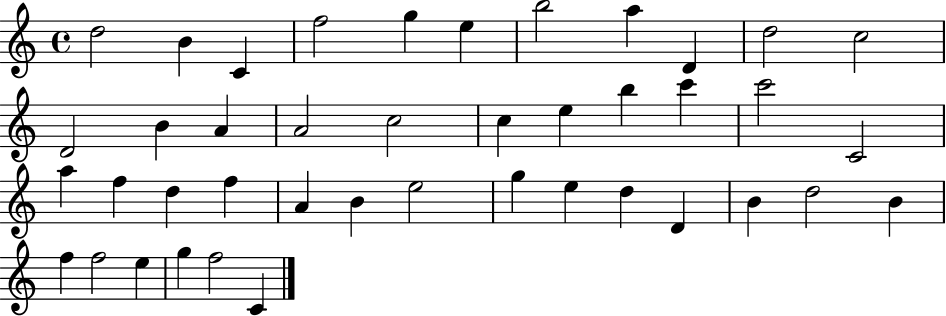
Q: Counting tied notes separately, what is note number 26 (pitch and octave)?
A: F5